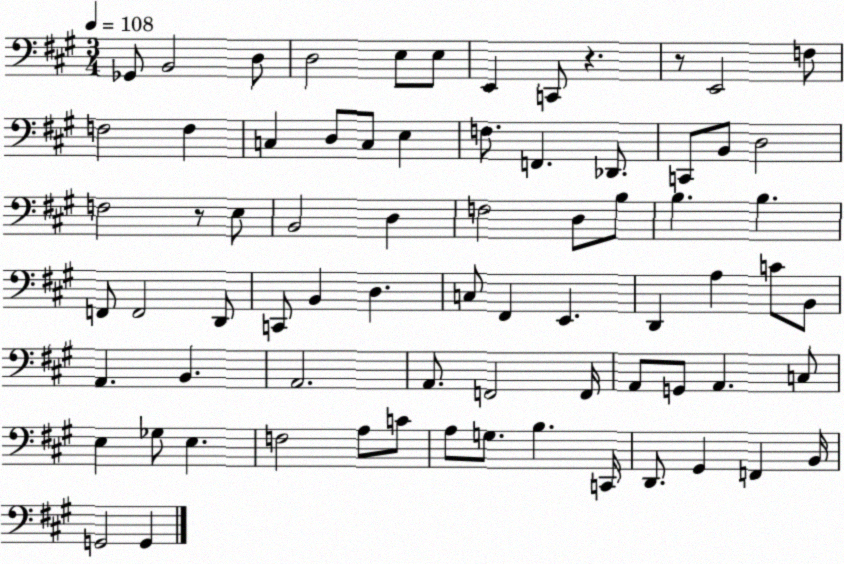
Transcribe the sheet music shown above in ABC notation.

X:1
T:
M:3/4
L:1/8
Q:1/4=108
K:A clef=bass
_G,, B,,4 D, | D,4 E, E, | E,,2 =C,, z3 | z E,,4 =F, |
=F,4 =F,2 | =C,2 D, =C, E,2 | =F,3/2 =F,,3 _D,,3/2 | =C,, B,, D,4 |
=F,4 z E, | B,,4 D,2 | =F,4 D, B, | B,3 B,3 |
=F,, =F,,4 D,, | =C,, B,,2 D,3 | =C, F,,2 E,,3 | D,,2 A,2 =C B,, |
A,,3 B,,3 | A,,6 | A,,3/2 =F,,4 =F,,/2 | A,, =G,, A,,3 =C, |
E,2 _G, E,3 | =F,4 A, =C | A, =G,3/2 B,3 =C,,/2 | D,,3/2 G,,2 =F,,2 B,,/2 |
=G,,4 =G,,2 |]